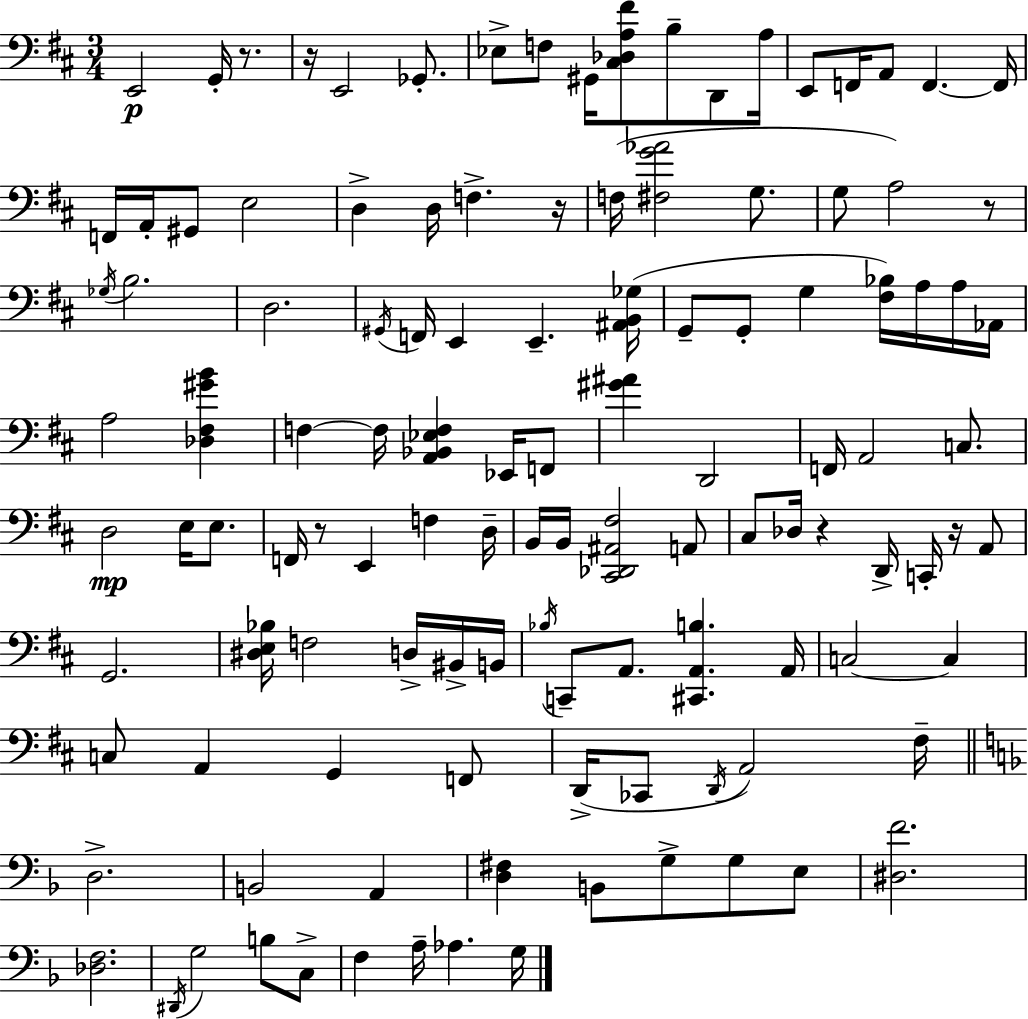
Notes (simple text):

E2/h G2/s R/e. R/s E2/h Gb2/e. Eb3/e F3/e G#2/s [C#3,Db3,A3,F#4]/e B3/e D2/e A3/s E2/e F2/s A2/e F2/q. F2/s F2/s A2/s G#2/e E3/h D3/q D3/s F3/q. R/s F3/s [F#3,G4,Ab4]/h G3/e. G3/e A3/h R/e {Gb3/s} B3/h. D3/h. {G#2/s} F2/s E2/q E2/q. [A#2,B2,Gb3]/s G2/e G2/e G3/q [F#3,Bb3]/s A3/s A3/s Ab2/s A3/h [Db3,F#3,G#4,B4]/q F3/q F3/s [A2,Bb2,Eb3,F3]/q Eb2/s F2/e [G#4,A#4]/q D2/h F2/s A2/h C3/e. D3/h E3/s E3/e. F2/s R/e E2/q F3/q D3/s B2/s B2/s [C#2,Db2,A#2,F#3]/h A2/e C#3/e Db3/s R/q D2/s C2/s R/s A2/e G2/h. [D#3,E3,Bb3]/s F3/h D3/s B#2/s B2/s {Bb3/s} C2/e A2/e. [C#2,A2,B3]/q. A2/s C3/h C3/q C3/e A2/q G2/q F2/e D2/s Cb2/e {D2/s} A2/h F#3/s D3/h. B2/h A2/q [D3,F#3]/q B2/e G3/e G3/e E3/e [D#3,F4]/h. [Db3,F3]/h. {D#2/s} G3/h B3/e C3/e F3/q A3/s Ab3/q. G3/s